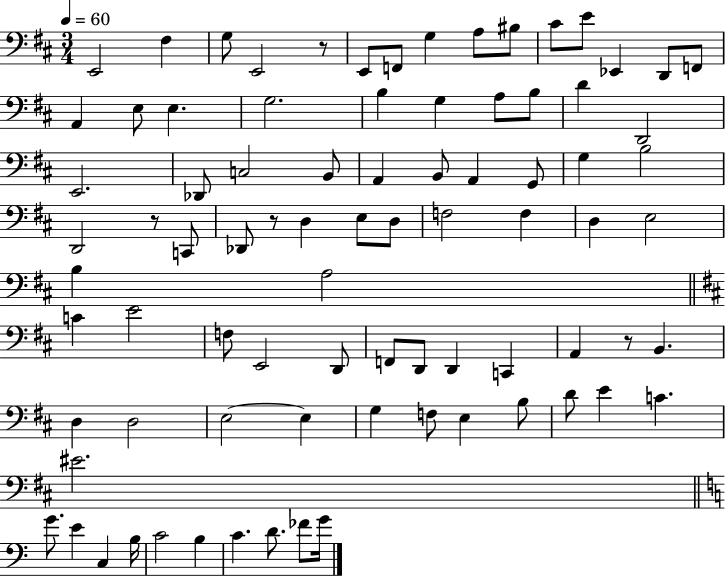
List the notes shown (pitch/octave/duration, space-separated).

E2/h F#3/q G3/e E2/h R/e E2/e F2/e G3/q A3/e B#3/e C#4/e E4/e Eb2/q D2/e F2/e A2/q E3/e E3/q. G3/h. B3/q G3/q A3/e B3/e D4/q D2/h E2/h. Db2/e C3/h B2/e A2/q B2/e A2/q G2/e G3/q B3/h D2/h R/e C2/e Db2/e R/e D3/q E3/e D3/e F3/h F3/q D3/q E3/h B3/q A3/h C4/q E4/h F3/e E2/h D2/e F2/e D2/e D2/q C2/q A2/q R/e B2/q. D3/q D3/h E3/h E3/q G3/q F3/e E3/q B3/e D4/e E4/q C4/q. E#4/h. G4/e. E4/q C3/q B3/s C4/h B3/q C4/q. D4/e. Fb4/e G4/s